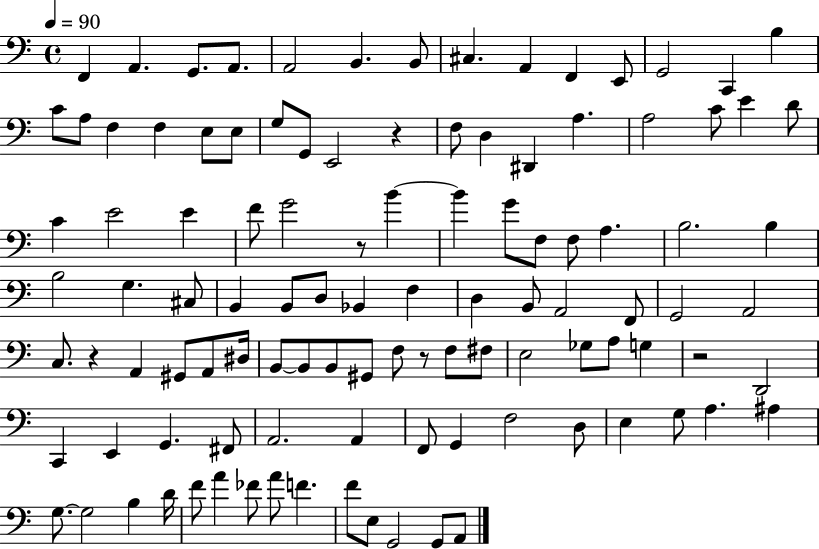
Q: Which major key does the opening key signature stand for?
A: C major